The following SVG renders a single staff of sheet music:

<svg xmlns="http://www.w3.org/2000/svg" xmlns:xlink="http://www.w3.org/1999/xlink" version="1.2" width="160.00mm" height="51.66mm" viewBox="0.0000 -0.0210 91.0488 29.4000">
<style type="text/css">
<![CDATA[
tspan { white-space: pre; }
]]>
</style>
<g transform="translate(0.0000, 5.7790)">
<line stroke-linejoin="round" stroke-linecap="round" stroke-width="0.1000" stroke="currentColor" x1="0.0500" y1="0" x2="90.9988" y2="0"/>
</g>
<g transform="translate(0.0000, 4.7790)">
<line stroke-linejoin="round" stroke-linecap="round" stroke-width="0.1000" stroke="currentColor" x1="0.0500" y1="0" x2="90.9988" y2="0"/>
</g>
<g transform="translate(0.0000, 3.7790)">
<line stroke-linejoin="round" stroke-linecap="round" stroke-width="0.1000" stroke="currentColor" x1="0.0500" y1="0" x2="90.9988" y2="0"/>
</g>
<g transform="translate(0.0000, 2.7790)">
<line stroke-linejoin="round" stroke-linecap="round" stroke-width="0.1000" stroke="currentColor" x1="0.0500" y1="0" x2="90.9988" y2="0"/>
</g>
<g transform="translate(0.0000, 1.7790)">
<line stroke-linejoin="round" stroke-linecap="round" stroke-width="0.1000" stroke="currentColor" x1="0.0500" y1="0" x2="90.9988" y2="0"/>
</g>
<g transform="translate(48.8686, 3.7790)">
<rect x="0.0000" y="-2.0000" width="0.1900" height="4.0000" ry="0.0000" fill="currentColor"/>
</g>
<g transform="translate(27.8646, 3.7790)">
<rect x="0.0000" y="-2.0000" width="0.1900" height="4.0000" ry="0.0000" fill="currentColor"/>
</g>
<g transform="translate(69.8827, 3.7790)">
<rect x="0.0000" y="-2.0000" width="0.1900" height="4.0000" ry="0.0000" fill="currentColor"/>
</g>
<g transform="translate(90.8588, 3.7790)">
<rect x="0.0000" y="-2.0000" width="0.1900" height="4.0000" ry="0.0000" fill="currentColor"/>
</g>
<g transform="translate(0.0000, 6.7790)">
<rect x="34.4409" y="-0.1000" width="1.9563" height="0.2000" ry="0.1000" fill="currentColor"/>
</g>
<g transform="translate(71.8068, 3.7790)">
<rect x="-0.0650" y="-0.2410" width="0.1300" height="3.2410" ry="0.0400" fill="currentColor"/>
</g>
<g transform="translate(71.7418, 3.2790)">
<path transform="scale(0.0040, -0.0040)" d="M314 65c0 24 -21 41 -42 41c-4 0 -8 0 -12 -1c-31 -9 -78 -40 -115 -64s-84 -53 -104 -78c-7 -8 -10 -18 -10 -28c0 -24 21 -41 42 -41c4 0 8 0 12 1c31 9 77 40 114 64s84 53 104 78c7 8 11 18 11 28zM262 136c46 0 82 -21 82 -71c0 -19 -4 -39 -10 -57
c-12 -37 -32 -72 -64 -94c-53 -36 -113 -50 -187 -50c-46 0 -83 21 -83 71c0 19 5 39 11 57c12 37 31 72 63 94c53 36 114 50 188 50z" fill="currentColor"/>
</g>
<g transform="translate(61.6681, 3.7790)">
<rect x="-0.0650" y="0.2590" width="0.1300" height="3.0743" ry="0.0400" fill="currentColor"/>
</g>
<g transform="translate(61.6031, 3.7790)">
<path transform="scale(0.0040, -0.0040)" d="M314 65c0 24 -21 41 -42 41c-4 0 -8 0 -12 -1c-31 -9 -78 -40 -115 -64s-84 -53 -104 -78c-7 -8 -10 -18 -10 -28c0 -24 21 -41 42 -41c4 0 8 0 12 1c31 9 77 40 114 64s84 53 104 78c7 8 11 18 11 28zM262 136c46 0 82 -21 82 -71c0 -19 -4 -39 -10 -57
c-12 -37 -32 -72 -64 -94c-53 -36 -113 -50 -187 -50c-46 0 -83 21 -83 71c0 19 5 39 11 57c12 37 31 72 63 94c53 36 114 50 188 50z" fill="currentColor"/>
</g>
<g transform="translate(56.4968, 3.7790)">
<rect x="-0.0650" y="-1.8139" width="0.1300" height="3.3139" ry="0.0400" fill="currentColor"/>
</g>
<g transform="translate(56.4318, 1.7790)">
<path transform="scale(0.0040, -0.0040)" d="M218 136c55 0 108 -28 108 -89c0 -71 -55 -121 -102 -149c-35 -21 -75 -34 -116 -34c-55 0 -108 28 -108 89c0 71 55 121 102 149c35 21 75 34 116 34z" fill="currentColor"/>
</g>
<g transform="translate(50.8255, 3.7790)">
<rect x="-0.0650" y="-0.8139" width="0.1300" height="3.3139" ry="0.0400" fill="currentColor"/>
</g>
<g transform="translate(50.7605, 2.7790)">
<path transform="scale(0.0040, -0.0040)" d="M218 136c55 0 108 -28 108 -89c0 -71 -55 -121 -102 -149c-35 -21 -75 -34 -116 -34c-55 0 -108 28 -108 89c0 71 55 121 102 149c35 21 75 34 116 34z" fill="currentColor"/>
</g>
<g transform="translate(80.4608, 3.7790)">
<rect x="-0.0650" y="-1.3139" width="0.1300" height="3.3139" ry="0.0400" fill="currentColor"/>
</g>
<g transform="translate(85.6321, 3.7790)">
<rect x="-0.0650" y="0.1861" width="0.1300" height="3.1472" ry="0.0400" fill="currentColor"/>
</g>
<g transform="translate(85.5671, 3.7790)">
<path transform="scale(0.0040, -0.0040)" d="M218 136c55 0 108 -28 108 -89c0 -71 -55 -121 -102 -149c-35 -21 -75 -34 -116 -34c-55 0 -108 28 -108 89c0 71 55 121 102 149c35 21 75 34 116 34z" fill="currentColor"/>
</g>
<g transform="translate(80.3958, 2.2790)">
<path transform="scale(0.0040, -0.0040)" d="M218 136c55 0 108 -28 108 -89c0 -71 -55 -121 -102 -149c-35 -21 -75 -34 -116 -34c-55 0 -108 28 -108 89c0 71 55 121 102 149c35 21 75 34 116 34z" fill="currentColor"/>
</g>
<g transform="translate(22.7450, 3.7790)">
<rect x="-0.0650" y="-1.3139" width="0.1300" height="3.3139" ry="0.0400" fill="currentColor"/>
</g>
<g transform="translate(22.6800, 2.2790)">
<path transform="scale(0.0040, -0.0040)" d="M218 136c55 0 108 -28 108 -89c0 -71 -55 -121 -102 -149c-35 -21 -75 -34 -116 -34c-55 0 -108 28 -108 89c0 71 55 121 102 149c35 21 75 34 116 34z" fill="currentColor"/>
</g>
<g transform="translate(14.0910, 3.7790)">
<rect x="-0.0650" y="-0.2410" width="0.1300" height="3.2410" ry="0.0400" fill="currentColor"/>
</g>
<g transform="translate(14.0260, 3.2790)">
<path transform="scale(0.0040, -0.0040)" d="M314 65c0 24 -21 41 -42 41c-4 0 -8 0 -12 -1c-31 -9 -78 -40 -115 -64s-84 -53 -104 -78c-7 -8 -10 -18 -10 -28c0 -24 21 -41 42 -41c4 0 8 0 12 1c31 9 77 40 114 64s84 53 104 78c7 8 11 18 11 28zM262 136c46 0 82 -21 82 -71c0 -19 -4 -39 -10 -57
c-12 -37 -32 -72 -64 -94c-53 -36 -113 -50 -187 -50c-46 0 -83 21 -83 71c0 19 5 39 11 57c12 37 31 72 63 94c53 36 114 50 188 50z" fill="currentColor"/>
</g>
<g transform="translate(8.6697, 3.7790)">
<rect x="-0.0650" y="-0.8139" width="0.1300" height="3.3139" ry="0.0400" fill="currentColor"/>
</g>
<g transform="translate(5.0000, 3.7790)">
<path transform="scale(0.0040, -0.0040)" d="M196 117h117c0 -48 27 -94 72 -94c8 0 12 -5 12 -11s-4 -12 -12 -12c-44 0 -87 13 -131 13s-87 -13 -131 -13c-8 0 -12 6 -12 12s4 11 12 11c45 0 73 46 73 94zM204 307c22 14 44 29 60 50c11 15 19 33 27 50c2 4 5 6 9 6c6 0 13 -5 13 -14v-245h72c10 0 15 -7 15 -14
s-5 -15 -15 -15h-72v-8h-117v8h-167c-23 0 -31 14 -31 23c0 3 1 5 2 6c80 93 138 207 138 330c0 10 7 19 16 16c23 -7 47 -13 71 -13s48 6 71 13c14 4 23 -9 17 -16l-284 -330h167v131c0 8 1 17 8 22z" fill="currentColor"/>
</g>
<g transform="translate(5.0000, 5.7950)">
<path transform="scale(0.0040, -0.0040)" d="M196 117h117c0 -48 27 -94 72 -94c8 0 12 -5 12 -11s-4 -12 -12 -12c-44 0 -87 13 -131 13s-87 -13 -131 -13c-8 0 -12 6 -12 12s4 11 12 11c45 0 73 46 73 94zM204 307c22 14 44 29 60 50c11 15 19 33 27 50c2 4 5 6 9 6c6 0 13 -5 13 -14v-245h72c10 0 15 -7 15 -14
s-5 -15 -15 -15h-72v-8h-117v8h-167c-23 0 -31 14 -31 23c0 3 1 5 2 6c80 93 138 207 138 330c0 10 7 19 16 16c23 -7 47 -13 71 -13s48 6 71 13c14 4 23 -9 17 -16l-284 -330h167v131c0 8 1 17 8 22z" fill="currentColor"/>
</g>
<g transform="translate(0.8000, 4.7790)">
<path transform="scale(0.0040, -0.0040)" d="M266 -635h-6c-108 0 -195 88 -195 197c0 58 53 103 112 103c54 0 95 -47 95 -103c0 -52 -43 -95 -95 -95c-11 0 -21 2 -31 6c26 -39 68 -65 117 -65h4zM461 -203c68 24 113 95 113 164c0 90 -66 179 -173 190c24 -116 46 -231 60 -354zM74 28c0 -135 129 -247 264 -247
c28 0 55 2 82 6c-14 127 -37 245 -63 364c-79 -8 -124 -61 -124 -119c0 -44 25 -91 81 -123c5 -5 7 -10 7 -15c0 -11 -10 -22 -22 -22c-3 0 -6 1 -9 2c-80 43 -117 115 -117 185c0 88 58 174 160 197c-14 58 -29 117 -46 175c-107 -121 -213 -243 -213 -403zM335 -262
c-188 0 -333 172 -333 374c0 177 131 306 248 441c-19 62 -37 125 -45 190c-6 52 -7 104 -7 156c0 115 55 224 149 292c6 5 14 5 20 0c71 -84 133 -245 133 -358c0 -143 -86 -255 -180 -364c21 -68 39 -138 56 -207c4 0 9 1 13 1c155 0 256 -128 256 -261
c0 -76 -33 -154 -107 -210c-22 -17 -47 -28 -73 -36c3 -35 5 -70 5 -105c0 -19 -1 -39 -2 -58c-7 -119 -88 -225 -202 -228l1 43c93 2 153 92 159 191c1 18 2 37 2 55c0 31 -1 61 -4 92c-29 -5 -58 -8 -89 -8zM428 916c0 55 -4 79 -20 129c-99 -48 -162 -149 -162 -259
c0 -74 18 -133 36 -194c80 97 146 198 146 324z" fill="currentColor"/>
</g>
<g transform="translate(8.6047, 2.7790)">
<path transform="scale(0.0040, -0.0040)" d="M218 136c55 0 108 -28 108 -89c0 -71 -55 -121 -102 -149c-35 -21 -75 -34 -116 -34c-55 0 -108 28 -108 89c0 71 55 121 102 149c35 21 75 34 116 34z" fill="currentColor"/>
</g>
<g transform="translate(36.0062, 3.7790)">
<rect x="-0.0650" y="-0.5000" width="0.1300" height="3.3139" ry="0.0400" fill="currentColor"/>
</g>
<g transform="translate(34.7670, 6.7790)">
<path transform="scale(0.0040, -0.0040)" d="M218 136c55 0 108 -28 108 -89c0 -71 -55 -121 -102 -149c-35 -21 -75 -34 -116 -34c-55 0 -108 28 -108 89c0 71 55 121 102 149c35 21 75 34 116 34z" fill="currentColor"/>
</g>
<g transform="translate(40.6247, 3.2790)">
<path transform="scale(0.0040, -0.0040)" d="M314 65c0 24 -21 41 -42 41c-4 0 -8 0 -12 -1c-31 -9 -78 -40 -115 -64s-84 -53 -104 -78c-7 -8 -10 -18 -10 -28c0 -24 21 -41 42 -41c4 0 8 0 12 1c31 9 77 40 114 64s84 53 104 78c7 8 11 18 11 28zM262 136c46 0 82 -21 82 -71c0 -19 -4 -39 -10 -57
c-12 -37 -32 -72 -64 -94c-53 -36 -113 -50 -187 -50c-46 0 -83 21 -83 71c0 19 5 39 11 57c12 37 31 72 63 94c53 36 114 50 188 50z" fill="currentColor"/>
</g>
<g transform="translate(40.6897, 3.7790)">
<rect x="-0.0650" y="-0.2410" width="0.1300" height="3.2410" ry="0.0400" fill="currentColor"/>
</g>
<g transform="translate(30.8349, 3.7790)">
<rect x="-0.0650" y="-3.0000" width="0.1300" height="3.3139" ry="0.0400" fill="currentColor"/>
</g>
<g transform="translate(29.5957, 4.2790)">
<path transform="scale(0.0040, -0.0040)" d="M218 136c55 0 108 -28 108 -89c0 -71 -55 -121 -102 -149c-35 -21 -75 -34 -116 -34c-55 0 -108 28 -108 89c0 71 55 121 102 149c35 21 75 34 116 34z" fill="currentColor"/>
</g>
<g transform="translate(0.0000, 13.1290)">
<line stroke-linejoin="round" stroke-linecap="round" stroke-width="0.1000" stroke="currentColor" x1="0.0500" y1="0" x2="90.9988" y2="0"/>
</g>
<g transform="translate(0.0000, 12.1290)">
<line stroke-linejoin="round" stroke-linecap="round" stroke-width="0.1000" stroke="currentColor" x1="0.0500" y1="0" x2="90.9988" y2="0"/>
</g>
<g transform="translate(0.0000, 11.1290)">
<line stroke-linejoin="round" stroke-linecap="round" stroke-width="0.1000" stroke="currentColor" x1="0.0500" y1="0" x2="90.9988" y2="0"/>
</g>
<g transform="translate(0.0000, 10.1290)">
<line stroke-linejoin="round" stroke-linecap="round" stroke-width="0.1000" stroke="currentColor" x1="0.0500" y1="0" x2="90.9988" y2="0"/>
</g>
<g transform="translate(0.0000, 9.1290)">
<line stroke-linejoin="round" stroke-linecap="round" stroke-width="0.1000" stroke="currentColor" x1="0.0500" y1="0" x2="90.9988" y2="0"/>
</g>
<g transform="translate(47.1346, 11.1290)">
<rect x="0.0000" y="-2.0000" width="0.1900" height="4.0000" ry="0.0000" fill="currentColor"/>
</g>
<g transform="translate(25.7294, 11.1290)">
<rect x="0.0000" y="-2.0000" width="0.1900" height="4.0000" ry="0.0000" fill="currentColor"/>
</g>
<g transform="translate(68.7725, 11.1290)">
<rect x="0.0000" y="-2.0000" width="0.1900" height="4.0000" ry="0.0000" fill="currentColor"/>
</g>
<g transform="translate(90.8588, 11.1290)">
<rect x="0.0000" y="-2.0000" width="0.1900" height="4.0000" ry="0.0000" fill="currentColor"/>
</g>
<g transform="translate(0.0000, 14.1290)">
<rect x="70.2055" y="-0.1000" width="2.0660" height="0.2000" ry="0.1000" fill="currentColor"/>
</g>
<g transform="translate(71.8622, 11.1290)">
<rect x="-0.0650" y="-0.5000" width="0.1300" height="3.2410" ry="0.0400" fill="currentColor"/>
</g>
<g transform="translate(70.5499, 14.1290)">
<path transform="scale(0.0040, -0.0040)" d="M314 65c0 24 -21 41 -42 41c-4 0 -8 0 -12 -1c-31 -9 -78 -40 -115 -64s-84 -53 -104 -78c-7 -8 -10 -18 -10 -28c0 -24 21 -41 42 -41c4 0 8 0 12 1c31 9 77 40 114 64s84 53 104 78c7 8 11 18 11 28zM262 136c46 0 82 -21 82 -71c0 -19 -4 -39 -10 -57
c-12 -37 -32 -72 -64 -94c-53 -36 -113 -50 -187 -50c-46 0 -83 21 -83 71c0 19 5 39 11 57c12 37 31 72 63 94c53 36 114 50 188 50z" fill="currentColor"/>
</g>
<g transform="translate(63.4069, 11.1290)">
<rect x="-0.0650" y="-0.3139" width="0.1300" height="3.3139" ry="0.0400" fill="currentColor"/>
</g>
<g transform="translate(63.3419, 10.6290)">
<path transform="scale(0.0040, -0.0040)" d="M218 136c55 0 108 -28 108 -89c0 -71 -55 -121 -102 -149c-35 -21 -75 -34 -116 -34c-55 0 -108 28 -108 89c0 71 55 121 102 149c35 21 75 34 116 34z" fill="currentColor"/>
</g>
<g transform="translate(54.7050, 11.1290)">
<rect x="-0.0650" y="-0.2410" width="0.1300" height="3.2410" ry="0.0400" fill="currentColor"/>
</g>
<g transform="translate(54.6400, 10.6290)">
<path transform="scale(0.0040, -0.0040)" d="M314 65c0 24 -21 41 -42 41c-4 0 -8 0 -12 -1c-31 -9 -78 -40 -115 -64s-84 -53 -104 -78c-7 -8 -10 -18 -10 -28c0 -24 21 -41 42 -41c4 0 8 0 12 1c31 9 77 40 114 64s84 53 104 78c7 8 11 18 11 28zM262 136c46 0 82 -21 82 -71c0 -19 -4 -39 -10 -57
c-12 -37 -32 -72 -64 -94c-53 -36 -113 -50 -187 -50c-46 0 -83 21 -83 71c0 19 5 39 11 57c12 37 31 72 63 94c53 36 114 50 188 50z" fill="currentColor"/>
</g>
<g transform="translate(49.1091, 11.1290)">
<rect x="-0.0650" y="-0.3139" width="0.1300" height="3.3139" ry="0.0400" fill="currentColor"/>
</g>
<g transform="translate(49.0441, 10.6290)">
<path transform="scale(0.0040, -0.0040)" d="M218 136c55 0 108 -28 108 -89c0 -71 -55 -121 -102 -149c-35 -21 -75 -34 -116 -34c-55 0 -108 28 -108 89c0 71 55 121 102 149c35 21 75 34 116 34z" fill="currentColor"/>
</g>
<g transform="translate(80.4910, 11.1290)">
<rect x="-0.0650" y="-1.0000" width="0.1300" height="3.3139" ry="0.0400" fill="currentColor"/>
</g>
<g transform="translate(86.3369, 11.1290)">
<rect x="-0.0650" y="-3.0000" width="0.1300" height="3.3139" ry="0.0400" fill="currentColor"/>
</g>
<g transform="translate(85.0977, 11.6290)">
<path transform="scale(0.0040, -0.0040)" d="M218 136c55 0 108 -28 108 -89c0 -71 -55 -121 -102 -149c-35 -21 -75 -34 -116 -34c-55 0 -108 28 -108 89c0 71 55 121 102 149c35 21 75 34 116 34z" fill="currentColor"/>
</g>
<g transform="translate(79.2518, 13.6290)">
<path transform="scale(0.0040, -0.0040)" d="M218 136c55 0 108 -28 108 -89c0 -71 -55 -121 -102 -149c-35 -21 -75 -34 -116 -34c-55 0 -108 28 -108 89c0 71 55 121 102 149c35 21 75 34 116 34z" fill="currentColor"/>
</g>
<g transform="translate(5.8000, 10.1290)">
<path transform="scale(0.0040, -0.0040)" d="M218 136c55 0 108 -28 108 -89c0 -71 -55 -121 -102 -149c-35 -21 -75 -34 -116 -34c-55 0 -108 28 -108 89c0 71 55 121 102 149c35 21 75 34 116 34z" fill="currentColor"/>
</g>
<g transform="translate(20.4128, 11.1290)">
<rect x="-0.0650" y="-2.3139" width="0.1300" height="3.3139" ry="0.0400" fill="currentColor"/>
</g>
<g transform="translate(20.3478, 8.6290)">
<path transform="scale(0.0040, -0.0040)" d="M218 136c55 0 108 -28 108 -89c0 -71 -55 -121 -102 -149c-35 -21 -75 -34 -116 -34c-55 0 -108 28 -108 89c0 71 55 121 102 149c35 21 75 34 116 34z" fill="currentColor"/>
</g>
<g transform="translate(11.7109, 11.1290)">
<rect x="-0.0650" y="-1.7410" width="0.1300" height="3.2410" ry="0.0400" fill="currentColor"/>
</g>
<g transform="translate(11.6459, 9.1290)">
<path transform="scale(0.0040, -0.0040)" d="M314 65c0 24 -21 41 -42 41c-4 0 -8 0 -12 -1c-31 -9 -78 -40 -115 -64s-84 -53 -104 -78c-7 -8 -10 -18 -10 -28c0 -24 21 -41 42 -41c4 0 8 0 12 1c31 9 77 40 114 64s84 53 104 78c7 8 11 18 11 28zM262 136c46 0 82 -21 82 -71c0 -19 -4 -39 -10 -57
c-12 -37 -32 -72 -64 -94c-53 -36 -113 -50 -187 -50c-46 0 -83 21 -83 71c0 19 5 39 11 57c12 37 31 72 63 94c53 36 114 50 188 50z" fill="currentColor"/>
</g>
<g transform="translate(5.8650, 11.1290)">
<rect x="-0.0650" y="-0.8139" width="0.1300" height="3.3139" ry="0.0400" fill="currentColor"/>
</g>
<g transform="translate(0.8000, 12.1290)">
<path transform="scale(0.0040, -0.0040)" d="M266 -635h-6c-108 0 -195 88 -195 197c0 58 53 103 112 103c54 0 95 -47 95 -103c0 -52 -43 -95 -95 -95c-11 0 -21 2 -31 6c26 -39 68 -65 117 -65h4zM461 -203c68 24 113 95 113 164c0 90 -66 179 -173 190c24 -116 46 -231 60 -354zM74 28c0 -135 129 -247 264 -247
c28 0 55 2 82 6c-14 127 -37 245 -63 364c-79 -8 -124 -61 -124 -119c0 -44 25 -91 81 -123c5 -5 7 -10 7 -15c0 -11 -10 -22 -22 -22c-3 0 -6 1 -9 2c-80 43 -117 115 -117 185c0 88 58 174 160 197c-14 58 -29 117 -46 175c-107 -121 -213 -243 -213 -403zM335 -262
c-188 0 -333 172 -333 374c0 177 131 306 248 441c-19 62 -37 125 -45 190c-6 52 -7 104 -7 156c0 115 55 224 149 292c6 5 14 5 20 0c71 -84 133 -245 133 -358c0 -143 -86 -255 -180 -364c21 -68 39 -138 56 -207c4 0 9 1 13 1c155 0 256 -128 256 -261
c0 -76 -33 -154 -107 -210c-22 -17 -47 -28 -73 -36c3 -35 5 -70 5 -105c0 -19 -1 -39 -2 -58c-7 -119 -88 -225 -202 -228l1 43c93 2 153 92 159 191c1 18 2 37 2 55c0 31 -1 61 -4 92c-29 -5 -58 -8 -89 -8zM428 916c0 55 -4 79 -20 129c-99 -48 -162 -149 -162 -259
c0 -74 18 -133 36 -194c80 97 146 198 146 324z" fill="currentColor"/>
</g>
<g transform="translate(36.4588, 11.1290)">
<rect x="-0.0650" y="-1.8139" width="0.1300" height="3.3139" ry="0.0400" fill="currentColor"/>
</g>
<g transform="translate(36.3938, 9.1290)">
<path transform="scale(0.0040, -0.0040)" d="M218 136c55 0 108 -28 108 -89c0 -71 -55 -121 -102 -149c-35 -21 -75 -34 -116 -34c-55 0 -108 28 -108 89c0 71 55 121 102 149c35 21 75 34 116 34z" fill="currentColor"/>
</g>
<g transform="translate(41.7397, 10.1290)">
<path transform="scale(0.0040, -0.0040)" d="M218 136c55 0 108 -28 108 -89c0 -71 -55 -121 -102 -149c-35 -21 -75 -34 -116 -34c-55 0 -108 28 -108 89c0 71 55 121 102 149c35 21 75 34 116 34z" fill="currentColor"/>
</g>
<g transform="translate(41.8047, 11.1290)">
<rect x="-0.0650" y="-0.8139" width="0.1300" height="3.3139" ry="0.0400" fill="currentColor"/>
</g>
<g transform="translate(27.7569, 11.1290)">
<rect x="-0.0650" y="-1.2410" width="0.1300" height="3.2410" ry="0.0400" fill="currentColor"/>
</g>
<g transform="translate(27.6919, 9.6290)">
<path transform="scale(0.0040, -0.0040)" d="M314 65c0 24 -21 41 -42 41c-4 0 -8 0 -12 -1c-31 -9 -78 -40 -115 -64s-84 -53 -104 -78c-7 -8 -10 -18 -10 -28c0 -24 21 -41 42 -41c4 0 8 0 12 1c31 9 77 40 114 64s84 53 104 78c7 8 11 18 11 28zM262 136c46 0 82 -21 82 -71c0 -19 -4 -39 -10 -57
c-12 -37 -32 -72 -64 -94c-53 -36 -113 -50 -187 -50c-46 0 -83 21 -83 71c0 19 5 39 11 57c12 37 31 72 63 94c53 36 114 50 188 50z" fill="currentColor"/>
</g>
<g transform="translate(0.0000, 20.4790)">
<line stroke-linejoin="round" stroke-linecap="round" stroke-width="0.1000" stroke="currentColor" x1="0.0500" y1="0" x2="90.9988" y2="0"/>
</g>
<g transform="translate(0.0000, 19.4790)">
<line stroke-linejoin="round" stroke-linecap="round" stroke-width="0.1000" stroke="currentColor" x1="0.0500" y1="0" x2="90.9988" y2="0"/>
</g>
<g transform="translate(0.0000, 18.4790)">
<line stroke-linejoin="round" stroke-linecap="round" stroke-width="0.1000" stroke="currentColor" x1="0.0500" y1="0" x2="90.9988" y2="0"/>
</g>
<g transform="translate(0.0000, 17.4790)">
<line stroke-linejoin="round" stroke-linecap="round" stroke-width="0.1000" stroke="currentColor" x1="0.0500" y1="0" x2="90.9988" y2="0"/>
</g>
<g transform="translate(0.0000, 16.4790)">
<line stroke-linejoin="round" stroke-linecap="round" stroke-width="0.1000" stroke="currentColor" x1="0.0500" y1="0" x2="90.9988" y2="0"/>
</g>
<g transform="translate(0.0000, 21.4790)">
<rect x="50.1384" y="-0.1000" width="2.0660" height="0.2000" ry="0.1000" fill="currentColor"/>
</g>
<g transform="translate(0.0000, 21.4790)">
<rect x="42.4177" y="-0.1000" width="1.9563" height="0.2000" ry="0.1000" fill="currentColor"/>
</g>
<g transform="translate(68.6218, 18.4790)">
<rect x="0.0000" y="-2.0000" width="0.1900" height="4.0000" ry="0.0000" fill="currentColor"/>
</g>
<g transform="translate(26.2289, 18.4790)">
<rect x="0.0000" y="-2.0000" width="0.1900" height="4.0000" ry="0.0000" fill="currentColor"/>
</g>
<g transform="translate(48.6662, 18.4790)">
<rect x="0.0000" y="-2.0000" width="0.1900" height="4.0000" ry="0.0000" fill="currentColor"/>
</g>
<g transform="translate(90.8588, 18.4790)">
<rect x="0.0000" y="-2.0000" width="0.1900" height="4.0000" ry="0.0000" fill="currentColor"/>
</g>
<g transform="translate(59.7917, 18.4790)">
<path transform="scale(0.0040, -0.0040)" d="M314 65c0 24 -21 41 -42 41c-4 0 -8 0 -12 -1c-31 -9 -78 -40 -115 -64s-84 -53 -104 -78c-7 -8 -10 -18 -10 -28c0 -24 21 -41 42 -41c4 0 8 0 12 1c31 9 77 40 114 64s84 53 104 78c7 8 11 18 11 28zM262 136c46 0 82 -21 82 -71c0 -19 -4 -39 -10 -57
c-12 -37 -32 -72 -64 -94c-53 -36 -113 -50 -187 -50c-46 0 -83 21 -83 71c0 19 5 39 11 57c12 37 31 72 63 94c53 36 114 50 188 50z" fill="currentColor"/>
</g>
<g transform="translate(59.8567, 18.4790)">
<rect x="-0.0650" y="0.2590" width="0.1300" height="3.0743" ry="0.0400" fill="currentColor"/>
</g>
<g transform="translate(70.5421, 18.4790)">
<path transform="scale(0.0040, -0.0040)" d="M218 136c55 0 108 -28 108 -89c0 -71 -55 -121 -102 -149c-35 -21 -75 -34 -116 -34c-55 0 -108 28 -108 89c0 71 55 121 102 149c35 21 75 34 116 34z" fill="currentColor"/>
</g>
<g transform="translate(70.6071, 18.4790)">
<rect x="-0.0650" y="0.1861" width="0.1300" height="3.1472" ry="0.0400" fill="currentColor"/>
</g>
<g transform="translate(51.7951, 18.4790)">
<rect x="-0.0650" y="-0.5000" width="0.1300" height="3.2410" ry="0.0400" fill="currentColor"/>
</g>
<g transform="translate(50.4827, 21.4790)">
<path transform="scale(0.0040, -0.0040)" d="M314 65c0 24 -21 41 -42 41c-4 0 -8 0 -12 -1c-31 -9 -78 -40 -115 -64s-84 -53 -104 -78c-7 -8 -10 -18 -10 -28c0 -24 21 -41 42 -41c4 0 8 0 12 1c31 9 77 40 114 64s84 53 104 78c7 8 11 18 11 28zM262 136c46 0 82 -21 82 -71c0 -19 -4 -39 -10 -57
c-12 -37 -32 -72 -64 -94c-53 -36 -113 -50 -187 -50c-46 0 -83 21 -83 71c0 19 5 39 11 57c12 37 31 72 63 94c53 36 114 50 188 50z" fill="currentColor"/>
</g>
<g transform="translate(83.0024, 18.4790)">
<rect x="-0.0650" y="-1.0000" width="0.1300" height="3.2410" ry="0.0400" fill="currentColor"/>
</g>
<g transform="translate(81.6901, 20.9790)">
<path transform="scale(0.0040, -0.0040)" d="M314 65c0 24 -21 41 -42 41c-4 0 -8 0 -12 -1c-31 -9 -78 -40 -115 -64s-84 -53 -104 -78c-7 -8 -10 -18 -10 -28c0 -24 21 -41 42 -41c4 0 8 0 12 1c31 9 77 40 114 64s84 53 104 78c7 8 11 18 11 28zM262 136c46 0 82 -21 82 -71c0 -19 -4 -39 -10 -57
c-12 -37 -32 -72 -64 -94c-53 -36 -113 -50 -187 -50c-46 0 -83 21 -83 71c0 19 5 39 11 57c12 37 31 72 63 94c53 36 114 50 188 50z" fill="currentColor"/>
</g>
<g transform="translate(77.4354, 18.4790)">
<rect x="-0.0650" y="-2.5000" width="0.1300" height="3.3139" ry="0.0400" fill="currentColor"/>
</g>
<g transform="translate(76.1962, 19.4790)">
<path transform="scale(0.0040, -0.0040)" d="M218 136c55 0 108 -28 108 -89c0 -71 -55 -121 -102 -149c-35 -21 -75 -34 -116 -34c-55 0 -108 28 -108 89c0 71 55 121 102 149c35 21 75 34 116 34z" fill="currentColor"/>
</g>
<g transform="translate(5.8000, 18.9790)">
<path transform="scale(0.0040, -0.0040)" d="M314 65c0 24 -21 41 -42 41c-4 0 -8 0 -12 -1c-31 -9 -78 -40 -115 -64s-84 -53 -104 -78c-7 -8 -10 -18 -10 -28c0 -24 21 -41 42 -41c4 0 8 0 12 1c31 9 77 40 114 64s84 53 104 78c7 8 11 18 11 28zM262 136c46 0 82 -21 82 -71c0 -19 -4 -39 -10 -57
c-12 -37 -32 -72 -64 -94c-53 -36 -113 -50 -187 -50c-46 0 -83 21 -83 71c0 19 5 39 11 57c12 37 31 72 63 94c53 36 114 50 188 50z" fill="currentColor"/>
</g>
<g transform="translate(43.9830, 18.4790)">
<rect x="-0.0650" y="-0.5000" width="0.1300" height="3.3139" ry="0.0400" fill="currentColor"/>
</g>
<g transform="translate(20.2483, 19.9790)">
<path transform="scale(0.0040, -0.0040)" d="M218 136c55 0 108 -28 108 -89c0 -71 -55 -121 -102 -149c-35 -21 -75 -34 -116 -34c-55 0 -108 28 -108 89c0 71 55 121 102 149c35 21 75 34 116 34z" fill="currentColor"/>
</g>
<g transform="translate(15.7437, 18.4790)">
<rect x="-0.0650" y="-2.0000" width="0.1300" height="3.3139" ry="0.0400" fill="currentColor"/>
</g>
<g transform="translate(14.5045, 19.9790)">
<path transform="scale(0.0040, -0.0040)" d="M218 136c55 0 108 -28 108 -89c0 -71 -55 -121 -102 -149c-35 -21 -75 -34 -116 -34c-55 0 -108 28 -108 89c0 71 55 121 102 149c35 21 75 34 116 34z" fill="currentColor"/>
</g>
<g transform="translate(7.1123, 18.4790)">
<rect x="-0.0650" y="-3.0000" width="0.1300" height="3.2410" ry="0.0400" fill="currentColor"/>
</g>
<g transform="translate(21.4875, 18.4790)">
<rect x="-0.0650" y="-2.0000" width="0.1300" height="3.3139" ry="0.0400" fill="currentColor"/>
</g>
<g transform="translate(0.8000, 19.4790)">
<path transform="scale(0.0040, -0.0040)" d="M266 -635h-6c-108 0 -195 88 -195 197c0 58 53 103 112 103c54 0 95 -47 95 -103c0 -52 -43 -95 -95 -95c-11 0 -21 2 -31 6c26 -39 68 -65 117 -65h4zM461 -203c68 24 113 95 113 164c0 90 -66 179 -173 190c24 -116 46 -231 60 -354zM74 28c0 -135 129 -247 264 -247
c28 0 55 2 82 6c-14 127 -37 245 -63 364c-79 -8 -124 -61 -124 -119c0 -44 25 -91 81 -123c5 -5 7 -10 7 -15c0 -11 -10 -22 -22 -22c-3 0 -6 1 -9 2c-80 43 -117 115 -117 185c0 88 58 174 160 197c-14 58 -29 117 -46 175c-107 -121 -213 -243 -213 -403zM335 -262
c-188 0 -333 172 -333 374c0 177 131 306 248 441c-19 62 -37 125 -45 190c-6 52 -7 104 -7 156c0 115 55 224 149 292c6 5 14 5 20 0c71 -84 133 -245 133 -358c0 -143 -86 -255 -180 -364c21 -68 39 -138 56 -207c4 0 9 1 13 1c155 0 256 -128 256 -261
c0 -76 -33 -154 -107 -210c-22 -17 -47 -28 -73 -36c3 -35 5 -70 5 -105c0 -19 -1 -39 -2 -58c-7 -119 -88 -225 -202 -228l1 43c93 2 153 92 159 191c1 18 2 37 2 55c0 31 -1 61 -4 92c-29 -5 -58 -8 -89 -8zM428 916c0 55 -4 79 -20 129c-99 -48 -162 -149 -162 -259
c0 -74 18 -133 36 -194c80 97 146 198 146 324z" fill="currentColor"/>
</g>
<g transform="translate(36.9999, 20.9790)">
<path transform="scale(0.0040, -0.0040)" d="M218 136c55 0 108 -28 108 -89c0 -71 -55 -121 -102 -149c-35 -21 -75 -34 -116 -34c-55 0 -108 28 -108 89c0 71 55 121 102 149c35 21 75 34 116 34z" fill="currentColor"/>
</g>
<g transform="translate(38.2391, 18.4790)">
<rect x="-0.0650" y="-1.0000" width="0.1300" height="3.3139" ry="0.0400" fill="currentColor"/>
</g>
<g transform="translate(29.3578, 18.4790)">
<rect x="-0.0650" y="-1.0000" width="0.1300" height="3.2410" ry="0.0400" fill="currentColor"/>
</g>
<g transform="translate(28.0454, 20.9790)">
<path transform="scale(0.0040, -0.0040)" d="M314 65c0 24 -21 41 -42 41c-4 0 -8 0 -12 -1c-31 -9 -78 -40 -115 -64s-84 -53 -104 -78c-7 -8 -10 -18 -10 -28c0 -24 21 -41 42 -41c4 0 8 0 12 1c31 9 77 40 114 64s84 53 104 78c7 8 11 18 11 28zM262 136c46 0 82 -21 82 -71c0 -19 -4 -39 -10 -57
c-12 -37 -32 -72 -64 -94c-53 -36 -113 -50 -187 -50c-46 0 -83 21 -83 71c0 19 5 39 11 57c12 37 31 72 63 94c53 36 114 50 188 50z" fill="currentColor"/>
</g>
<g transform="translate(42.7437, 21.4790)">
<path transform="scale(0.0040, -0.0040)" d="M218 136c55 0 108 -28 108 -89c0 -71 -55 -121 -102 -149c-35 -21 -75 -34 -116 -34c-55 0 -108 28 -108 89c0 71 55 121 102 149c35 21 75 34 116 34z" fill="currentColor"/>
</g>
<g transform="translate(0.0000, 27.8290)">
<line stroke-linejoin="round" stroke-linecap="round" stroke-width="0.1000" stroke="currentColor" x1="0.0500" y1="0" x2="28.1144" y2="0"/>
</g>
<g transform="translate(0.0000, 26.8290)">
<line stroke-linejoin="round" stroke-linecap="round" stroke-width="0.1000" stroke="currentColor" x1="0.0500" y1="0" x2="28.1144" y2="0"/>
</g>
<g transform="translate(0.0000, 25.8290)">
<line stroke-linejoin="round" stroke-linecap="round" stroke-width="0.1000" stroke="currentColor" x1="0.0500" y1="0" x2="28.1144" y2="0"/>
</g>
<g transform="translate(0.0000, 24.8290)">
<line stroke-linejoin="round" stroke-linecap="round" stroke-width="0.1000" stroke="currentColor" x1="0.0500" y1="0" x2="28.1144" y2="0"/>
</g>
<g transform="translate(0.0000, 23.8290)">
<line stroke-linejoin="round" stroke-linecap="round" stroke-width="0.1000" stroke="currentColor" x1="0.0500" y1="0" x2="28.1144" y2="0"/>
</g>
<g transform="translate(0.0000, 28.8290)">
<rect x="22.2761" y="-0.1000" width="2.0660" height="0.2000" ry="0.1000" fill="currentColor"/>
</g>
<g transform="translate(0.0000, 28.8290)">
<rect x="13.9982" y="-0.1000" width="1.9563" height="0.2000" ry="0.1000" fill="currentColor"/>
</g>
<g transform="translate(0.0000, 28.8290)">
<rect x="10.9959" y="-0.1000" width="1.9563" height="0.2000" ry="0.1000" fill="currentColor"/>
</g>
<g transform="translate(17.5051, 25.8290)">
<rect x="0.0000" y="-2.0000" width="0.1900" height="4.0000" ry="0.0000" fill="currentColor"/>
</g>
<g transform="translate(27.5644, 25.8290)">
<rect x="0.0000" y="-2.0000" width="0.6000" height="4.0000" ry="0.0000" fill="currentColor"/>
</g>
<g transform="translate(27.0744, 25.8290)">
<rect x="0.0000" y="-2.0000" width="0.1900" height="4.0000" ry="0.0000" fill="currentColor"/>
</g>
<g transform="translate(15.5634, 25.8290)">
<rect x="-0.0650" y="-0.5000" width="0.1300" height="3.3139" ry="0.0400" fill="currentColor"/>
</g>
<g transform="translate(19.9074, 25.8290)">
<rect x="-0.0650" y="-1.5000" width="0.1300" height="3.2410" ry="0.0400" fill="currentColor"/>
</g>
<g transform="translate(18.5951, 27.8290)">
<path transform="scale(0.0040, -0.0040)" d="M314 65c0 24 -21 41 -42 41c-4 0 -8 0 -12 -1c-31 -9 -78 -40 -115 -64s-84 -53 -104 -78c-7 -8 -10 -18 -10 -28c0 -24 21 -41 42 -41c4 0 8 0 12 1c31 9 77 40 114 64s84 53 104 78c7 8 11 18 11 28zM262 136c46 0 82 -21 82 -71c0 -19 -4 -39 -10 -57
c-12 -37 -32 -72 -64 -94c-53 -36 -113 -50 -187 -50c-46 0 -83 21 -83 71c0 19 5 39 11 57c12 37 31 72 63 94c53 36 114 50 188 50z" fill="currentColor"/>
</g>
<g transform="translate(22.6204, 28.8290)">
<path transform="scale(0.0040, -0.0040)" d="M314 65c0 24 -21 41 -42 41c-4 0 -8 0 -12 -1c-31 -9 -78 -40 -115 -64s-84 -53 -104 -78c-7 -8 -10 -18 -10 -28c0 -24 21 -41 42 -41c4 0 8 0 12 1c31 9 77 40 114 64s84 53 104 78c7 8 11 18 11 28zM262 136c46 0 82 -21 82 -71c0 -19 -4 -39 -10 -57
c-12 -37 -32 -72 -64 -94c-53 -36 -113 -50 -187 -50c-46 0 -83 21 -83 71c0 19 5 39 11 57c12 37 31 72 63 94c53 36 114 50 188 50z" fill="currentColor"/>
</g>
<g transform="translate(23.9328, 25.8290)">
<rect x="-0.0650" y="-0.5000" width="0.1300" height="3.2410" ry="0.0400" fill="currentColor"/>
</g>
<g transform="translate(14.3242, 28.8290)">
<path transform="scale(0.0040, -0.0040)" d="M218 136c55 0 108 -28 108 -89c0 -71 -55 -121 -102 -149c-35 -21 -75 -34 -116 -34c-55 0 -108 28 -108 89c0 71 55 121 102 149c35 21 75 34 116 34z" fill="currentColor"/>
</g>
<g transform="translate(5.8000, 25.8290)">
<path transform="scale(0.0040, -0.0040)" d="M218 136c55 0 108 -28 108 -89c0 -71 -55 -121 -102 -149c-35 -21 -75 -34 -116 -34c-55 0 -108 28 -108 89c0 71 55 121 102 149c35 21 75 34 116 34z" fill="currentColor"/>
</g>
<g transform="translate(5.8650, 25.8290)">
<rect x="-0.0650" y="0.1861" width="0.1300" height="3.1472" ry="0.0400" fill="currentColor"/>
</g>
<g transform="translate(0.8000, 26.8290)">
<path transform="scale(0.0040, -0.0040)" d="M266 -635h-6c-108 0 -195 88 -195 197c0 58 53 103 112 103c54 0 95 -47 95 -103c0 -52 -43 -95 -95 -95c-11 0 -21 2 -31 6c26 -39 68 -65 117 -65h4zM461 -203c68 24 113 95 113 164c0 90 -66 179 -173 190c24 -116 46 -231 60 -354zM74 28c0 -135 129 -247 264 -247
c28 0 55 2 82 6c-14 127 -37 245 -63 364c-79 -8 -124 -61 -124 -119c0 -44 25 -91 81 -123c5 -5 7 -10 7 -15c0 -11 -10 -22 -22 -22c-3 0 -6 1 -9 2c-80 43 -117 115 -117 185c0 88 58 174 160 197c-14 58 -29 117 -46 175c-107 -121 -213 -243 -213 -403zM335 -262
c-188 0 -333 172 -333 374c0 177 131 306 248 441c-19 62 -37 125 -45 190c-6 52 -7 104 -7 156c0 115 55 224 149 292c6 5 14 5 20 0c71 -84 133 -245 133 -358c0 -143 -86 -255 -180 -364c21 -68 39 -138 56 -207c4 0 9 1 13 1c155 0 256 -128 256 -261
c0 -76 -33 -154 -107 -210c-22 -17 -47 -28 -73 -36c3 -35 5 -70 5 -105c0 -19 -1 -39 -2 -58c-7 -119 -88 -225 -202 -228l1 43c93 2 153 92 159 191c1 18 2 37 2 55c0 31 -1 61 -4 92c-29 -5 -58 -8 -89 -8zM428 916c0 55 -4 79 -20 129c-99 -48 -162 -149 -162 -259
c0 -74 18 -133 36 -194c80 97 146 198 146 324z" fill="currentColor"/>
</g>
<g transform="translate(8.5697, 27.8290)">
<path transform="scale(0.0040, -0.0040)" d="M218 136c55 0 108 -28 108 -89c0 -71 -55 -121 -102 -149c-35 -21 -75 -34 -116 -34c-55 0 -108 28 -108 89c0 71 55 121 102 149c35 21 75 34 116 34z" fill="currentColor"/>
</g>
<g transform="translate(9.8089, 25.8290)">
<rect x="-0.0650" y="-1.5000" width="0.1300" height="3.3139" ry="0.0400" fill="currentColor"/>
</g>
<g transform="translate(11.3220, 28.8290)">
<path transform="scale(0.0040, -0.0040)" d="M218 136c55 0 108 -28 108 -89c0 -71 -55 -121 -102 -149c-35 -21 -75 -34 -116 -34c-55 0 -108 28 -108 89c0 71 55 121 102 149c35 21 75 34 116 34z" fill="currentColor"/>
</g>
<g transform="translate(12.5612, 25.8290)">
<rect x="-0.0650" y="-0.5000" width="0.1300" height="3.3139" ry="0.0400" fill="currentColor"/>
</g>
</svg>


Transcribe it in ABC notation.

X:1
T:
M:4/4
L:1/8
K:C
d2 c4 e2 | A2 C2 c4 | d2 f2 B4 | c4 e2 B2 |
d2 f4 g2 | e4 f2 d2 | c2 c4 c2 | C4 D2 A2 |
A4 F2 F2 | D4 D2 C2 | C4 B4 | B2 G2 D4 |
B2 E2 C2 C2 | E4 C4 |]